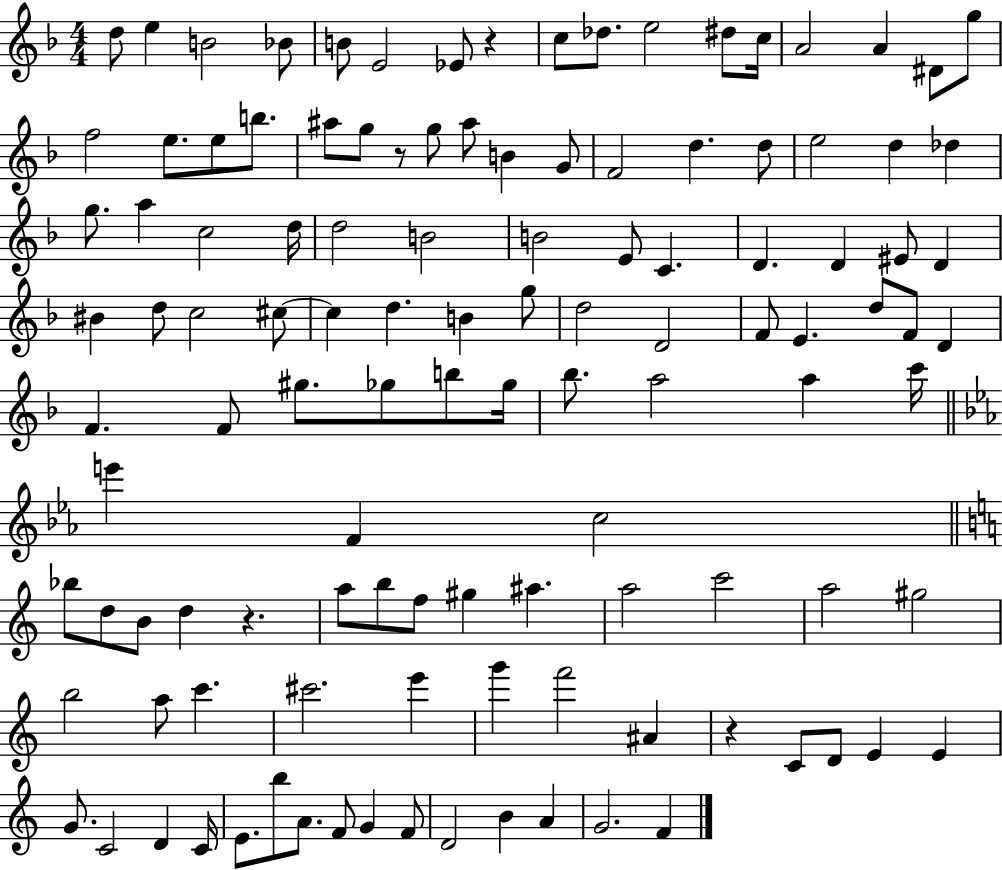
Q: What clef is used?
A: treble